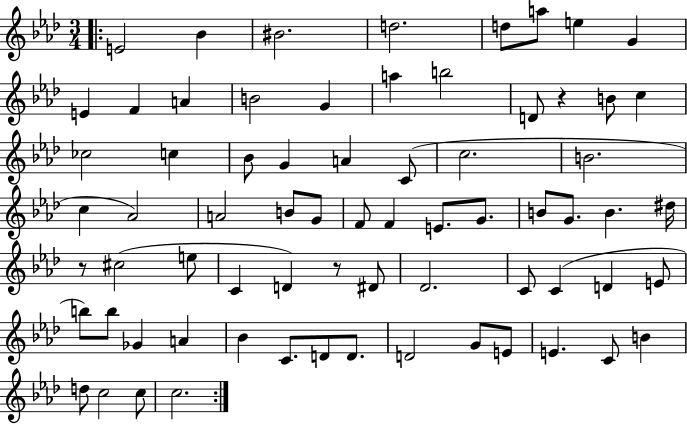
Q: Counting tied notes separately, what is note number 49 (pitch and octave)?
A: E4